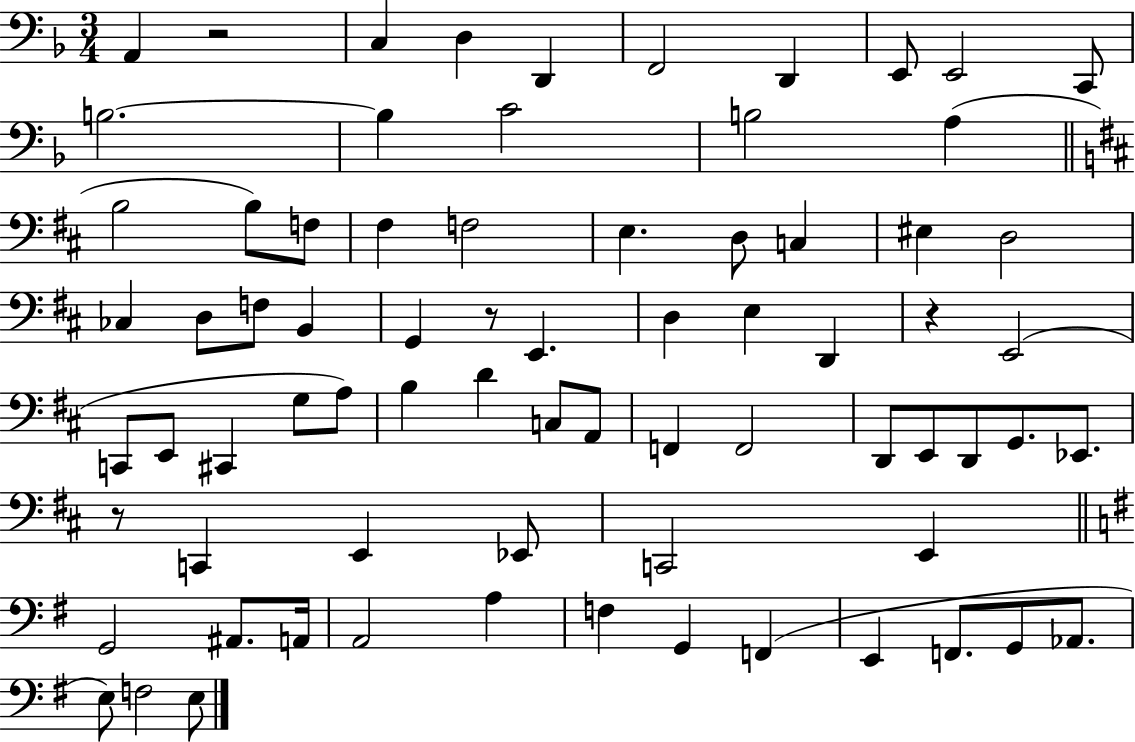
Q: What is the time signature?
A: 3/4